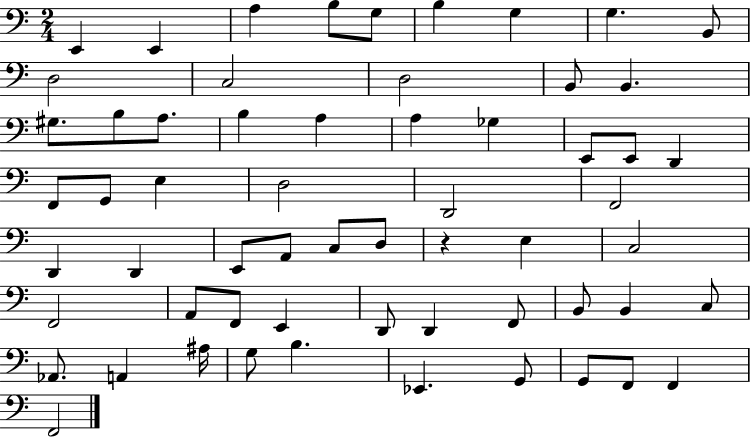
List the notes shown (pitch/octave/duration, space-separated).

E2/q E2/q A3/q B3/e G3/e B3/q G3/q G3/q. B2/e D3/h C3/h D3/h B2/e B2/q. G#3/e. B3/e A3/e. B3/q A3/q A3/q Gb3/q E2/e E2/e D2/q F2/e G2/e E3/q D3/h D2/h F2/h D2/q D2/q E2/e A2/e C3/e D3/e R/q E3/q C3/h F2/h A2/e F2/e E2/q D2/e D2/q F2/e B2/e B2/q C3/e Ab2/e. A2/q A#3/s G3/e B3/q. Eb2/q. G2/e G2/e F2/e F2/q F2/h